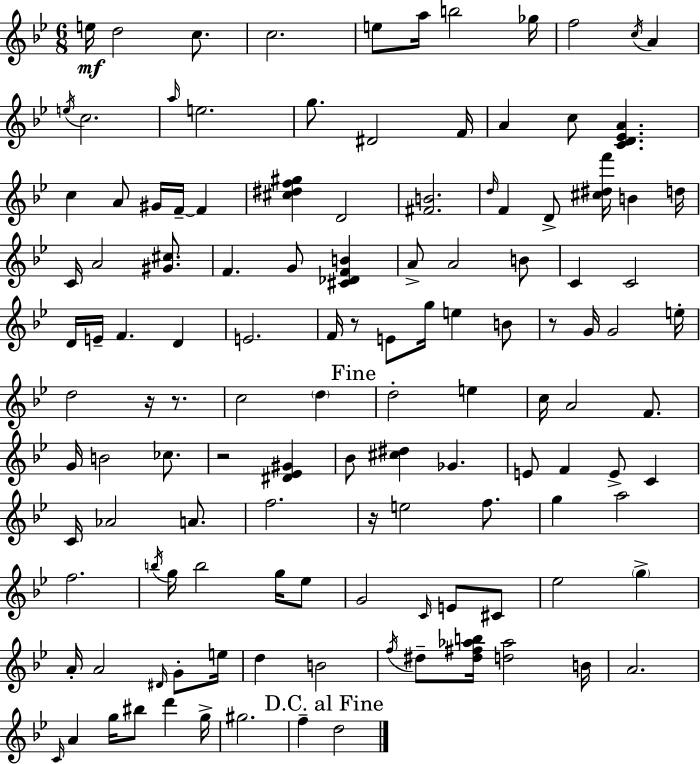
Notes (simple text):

E5/s D5/h C5/e. C5/h. E5/e A5/s B5/h Gb5/s F5/h {C5/s} A4/q {E5/s} C5/h. {A5/s} E5/h. G5/e. D#4/h F4/s A4/q C5/e [C4,D4,Eb4,A4]/q. C5/q A4/e G#4/s F4/s F4/q [C#5,D#5,F5,G#5]/q D4/h [F#4,B4]/h. {D5/s} F4/q D4/e [C#5,D#5,F6]/s B4/q D5/s C4/s A4/h [G#4,C#5]/e. F4/q. G4/e [C#4,Db4,F4,B4]/q A4/e A4/h B4/e C4/q C4/h D4/s E4/s F4/q. D4/q E4/h. F4/s R/e E4/e G5/s E5/q B4/e R/e G4/s G4/h E5/s D5/h R/s R/e. C5/h D5/q D5/h E5/q C5/s A4/h F4/e. G4/s B4/h Cb5/e. R/h [D#4,Eb4,G#4]/q Bb4/e [C#5,D#5]/q Gb4/q. E4/e F4/q E4/e C4/q C4/s Ab4/h A4/e. F5/h. R/s E5/h F5/e. G5/q A5/h F5/h. {B5/s} G5/s B5/h G5/s Eb5/e G4/h {C4/s} E4/e C#4/e Eb5/h G5/q A4/s A4/h {D#4/s} G4/e E5/s D5/q B4/h {F5/s} D#5/e [D#5,F#5,Ab5,B5]/s [D5,Ab5]/h B4/s A4/h. {C4/s} A4/q G5/s B#5/e D6/q G5/s G#5/h. F5/q D5/h